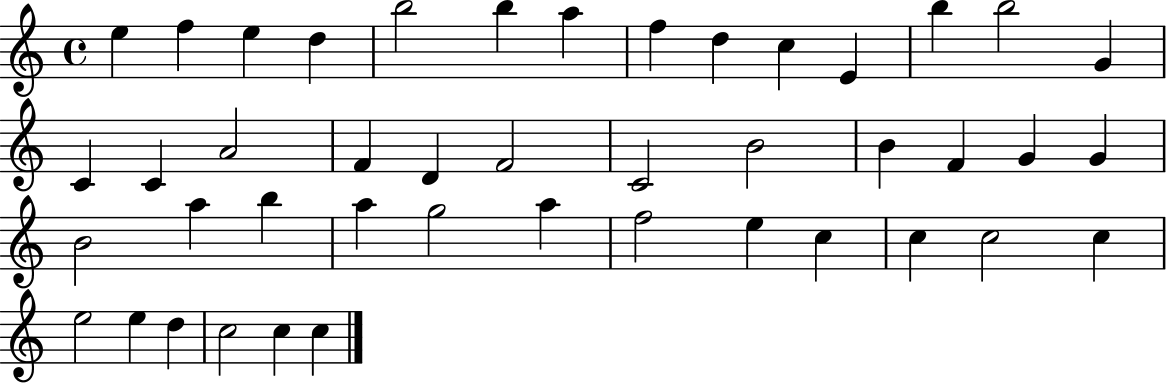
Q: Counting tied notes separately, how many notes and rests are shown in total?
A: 44